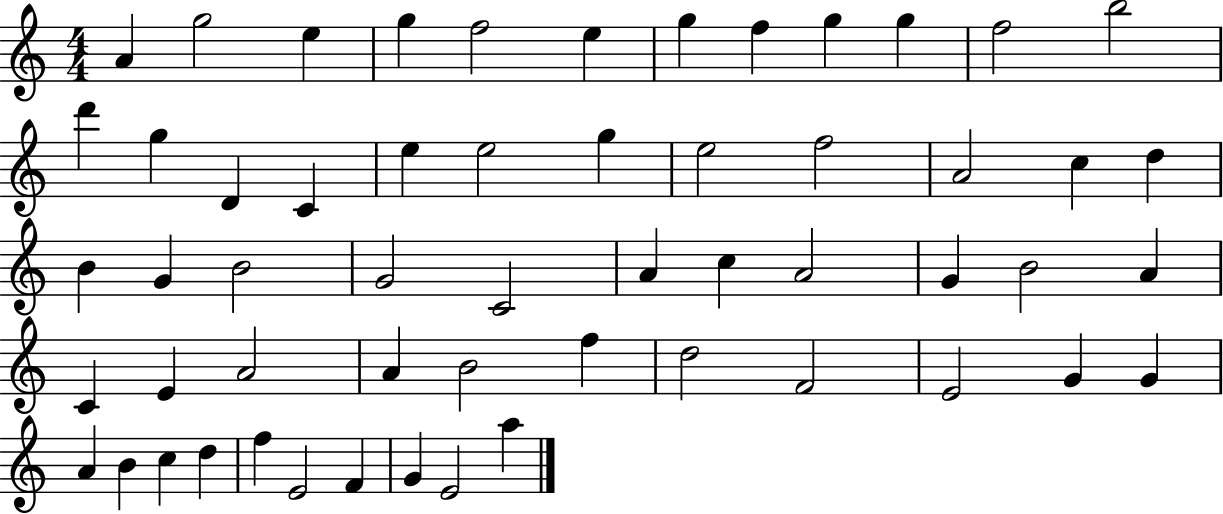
A4/q G5/h E5/q G5/q F5/h E5/q G5/q F5/q G5/q G5/q F5/h B5/h D6/q G5/q D4/q C4/q E5/q E5/h G5/q E5/h F5/h A4/h C5/q D5/q B4/q G4/q B4/h G4/h C4/h A4/q C5/q A4/h G4/q B4/h A4/q C4/q E4/q A4/h A4/q B4/h F5/q D5/h F4/h E4/h G4/q G4/q A4/q B4/q C5/q D5/q F5/q E4/h F4/q G4/q E4/h A5/q